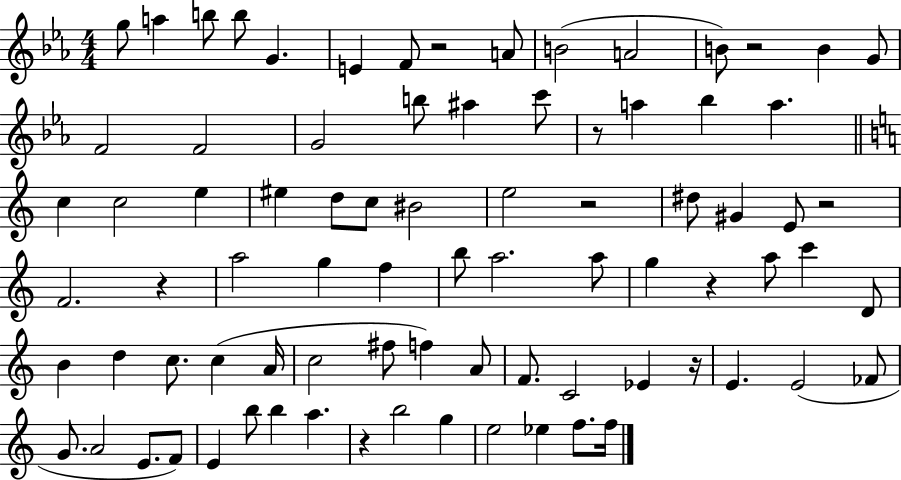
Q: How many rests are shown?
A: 9